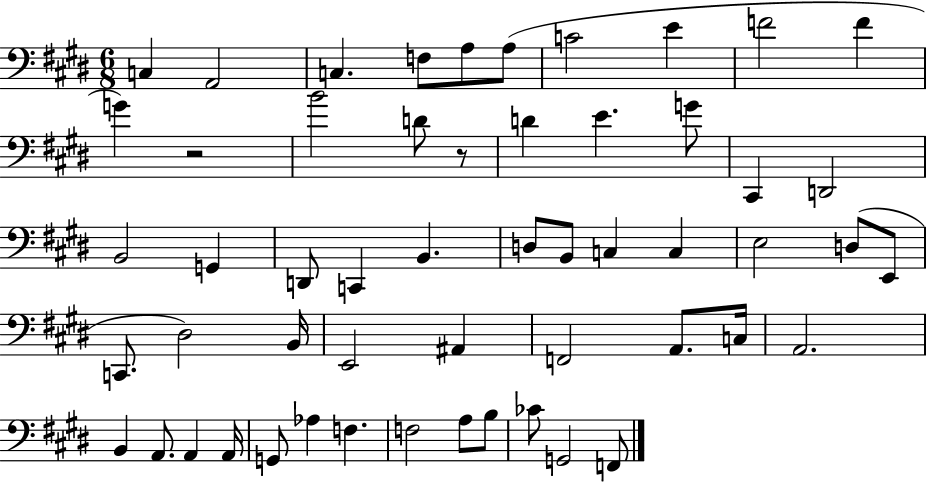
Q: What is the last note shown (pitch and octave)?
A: F2